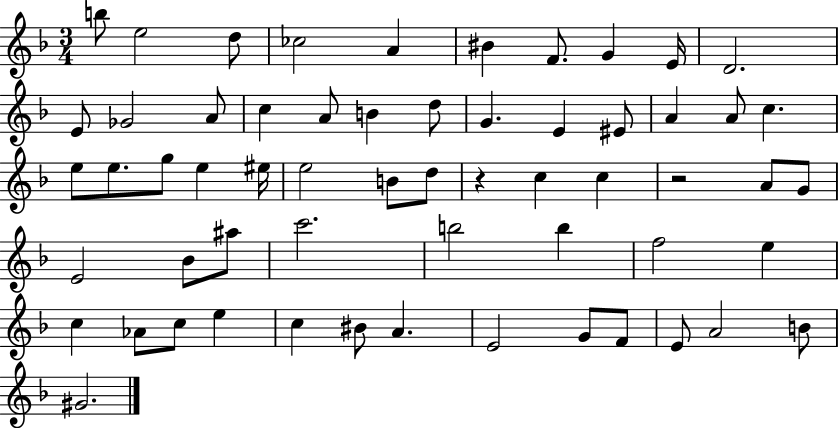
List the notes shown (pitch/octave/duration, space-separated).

B5/e E5/h D5/e Cb5/h A4/q B#4/q F4/e. G4/q E4/s D4/h. E4/e Gb4/h A4/e C5/q A4/e B4/q D5/e G4/q. E4/q E#4/e A4/q A4/e C5/q. E5/e E5/e. G5/e E5/q E#5/s E5/h B4/e D5/e R/q C5/q C5/q R/h A4/e G4/e E4/h Bb4/e A#5/e C6/h. B5/h B5/q F5/h E5/q C5/q Ab4/e C5/e E5/q C5/q B#4/e A4/q. E4/h G4/e F4/e E4/e A4/h B4/e G#4/h.